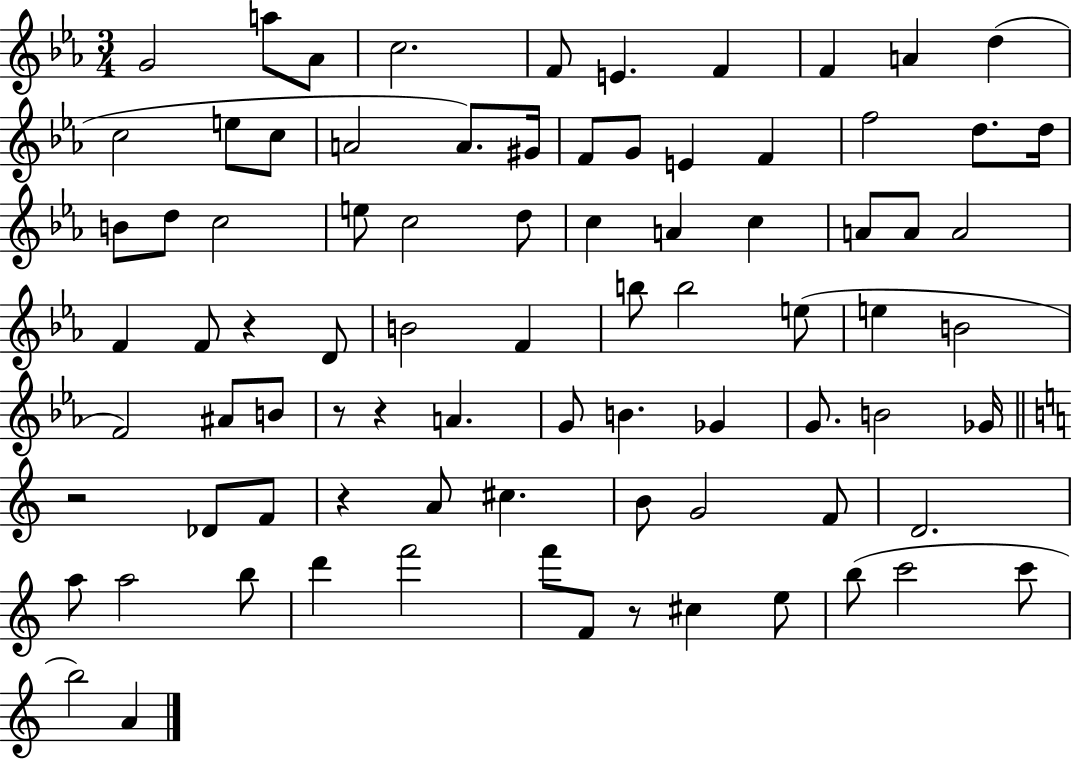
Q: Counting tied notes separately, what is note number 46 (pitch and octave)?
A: F4